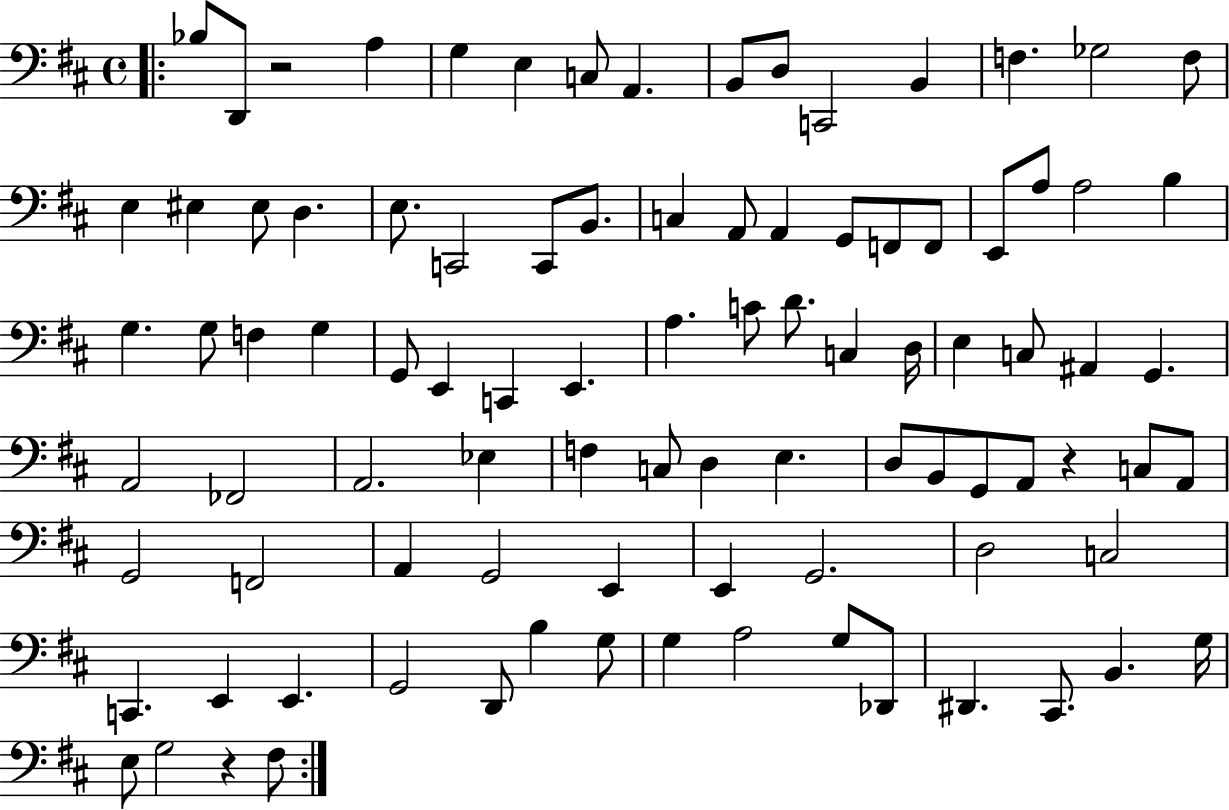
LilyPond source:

{
  \clef bass
  \time 4/4
  \defaultTimeSignature
  \key d \major
  \repeat volta 2 { \bar ".|:" bes8 d,8 r2 a4 | g4 e4 c8 a,4. | b,8 d8 c,2 b,4 | f4. ges2 f8 | \break e4 eis4 eis8 d4. | e8. c,2 c,8 b,8. | c4 a,8 a,4 g,8 f,8 f,8 | e,8 a8 a2 b4 | \break g4. g8 f4 g4 | g,8 e,4 c,4 e,4. | a4. c'8 d'8. c4 d16 | e4 c8 ais,4 g,4. | \break a,2 fes,2 | a,2. ees4 | f4 c8 d4 e4. | d8 b,8 g,8 a,8 r4 c8 a,8 | \break g,2 f,2 | a,4 g,2 e,4 | e,4 g,2. | d2 c2 | \break c,4. e,4 e,4. | g,2 d,8 b4 g8 | g4 a2 g8 des,8 | dis,4. cis,8. b,4. g16 | \break e8 g2 r4 fis8 | }
}